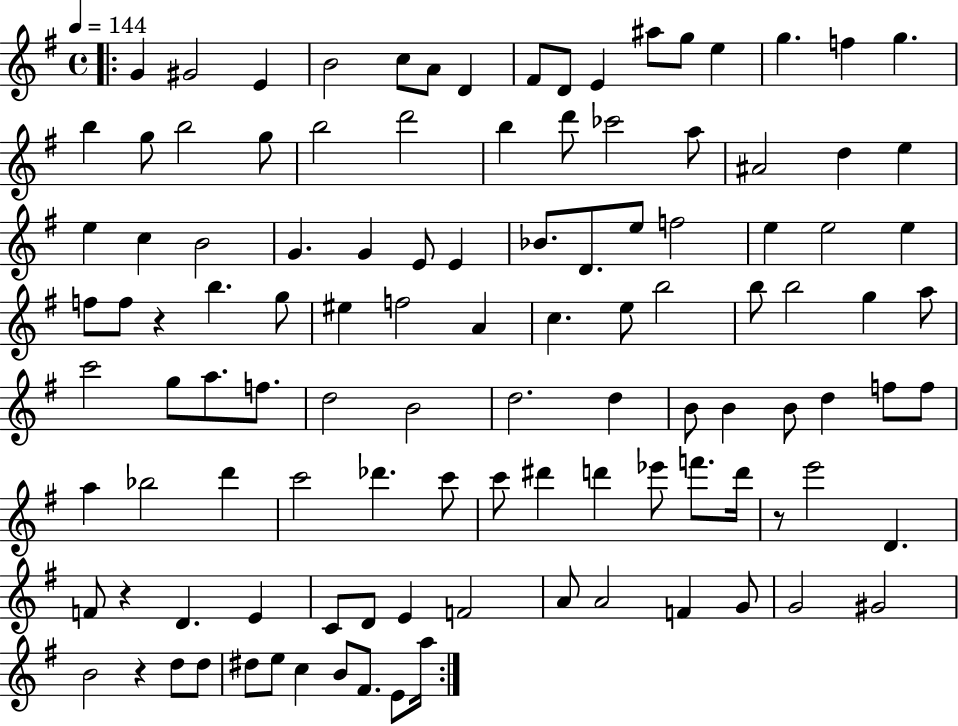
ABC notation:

X:1
T:
M:C
L:1/8
Q:1/4=144
K:G
|: G2 ^G4 E2 | B4 c A D2 | F D E2 ^a g e2 | g3 =f2 g3 |
b2 g b4 g | b4 d'4 | b2 d' _c'4 a | ^A4 d2 e2 |
e2 c2 B4 | G3 G2 E E2 | _B3/2 D3/2 e =f4 | e2 e4 e2 |
=f =f z2 b3 g | ^e2 =f4 A2 | c3 e b4 | b b4 g2 a |
c'4 g a3/2 =f3/2 | d4 B4 | d6 d2 | B B2 B d2 =f =f |
a2 _b4 d'2 | c'4 _d'3 c' | c' ^d'2 =d'2 _e' =f'3/2 =d'/2 | z e'4 D3 |
=F z2 D3 E2 | C D E2 =F4 | A A4 =F2 G | G4 ^G4 |
B4 z2 d d | ^d e c2 B F3/2 E a/2 :|